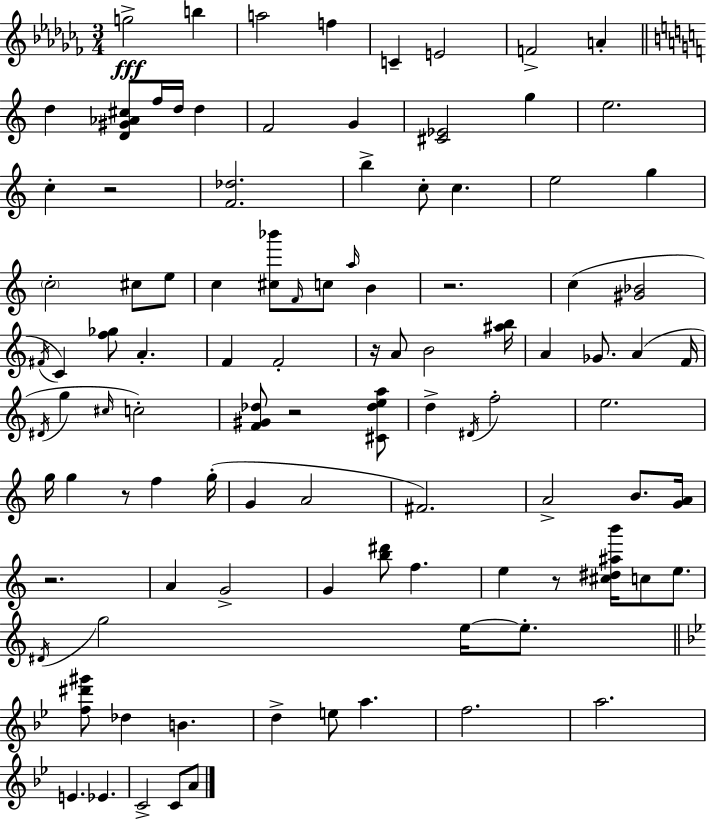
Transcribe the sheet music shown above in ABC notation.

X:1
T:
M:3/4
L:1/8
K:Abm
!fff!!accent!=g4 =b2 | =a4 =f2 | !tenuto!=C2 =E4 | !accent!=F4 .=A2 ||
K:C
d2 [D^G_A^c] f/2 d/2 d2 | F4 G2 | [^C_E]4 g2 | e6 |
.c2 z4 | [F_d]6 | !accent!b2 .c c3 | e4 g2 |
.c4 ^c e | c2 [^c_b'] {F/2} =c {a/2} =B2 | z6 | (c2 [^G_B]4 |
{/^F/2} C2) [=f_g] .A3 | F2 .F4 | z/2 A B4 [^ab]/2 | A2 _G3/2 (A2 F/2 |
{/^D/2} g2 {^c/2} .=c4) | [F^G_d] z4 [^C_dea] | !accent!d2 {/^D/2} .f4 | e6 |
g/2 g2 z f2 (.g/2 | G2 A4 | ^F6) | !accent!A4 B3/2 [GA]/2 |
z6 | A2 !accent!G4 | G2 [b^d'] f3 | e2 z [^c^d^ab']/2 =c e3/2 |
{/^D/2} g4 e/2- .e3/2 ||
K:Bb
[f^d'^g'] _d2 =B3 | !accent!d2 =e a3 | f6 | a6 |
=E3 _E3 | !accent!C4 C A |]